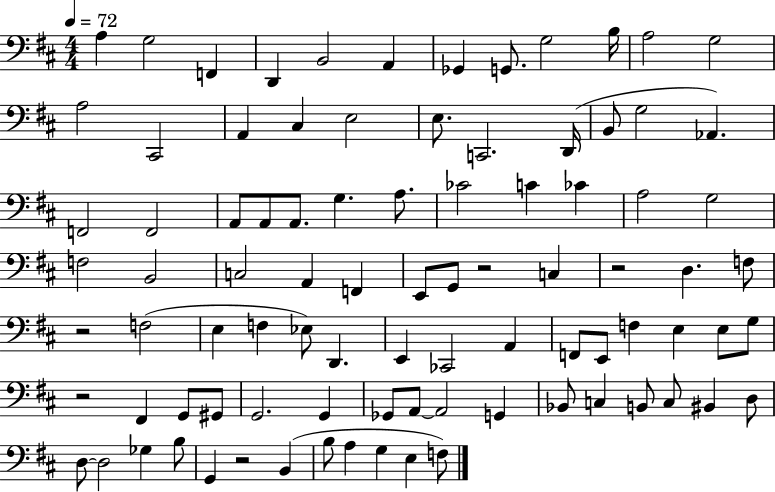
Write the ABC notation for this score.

X:1
T:
M:4/4
L:1/8
Q:1/4=72
K:D clef=bass
A,2 G,4 =F,,2 | D,,2 B,,4 A,,2 | _G,,2 =G,,3/2 =G,4 B,/2 | A,4 G,4 |
A,4 C,,4 | A,,2 C,2 E,4 | E,3/2 =C,,6 (D,,/2 | B,, G,4 _A,,3) |
=F,,4 =F,,4 | A,, A,, A,,3/2 G,3 A,3/2 | _C4 =C2 _C2 | A,4 G,4 |
=F,4 B,,4 | =C,4 A,,2 =F,,2 | E,, G,, z4 =C,2 | z4 D,3 =F, |
z4 (=F,4 | E,2 =F,2 _E,) D,,3 | E,,2 _C,,4 A,,2 | =F,, E,, =F,2 E,2 E, G, |
z4 F,,2 G,, ^G,, | G,,6 G,,2 | _G,, A,,- A,,4 =G,,2 | _B,, =C,2 =B,, =C, ^B,,2 D, |
D,- D,4 _G,2 B, | G,,2 z4 (B,,2 | B, A,2 G,2 E,2 =F,) |]